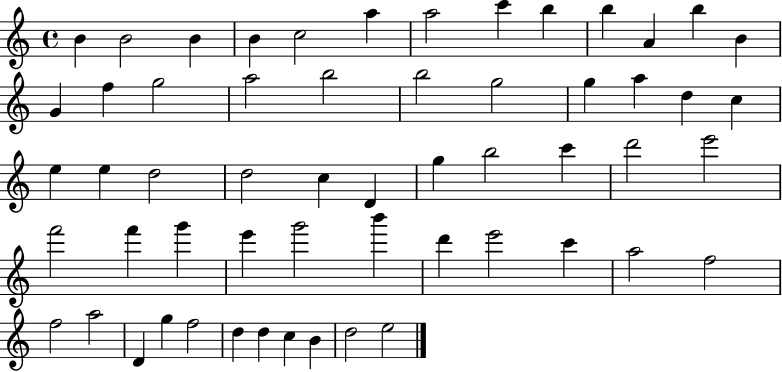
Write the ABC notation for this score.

X:1
T:
M:C
L:1/8
K:C
B2 B4 B2 | B2 c4 a2 | a4 c'2 b2 | b2 A2 b2 B2 |
G2 f2 g4 | a4 b4 | b4 g4 | g2 a2 d2 c2 |
e2 e2 d4 | d4 c2 D2 | g2 b4 c'2 | d'4 e'4 |
f'4 f'2 g'2 | e'2 g'4 b'2 | d'2 e'4 c'2 | a4 f4 |
f4 a4 | D2 g2 f4 | d2 d2 c2 B2 | d4 e4 |]